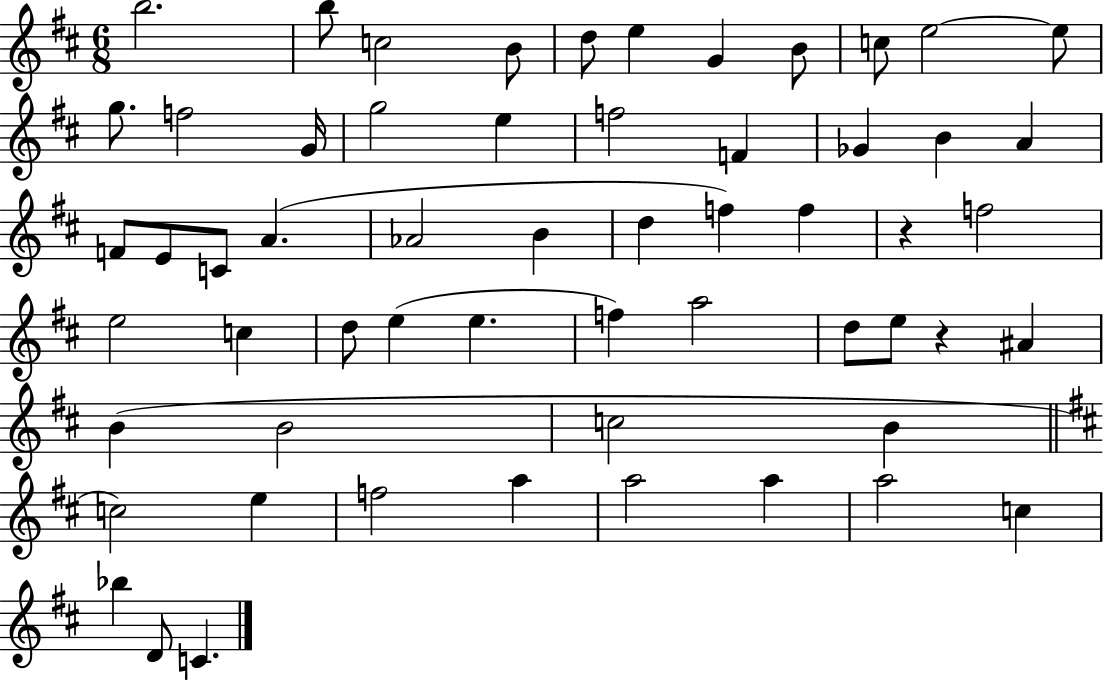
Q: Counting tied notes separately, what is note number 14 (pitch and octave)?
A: G4